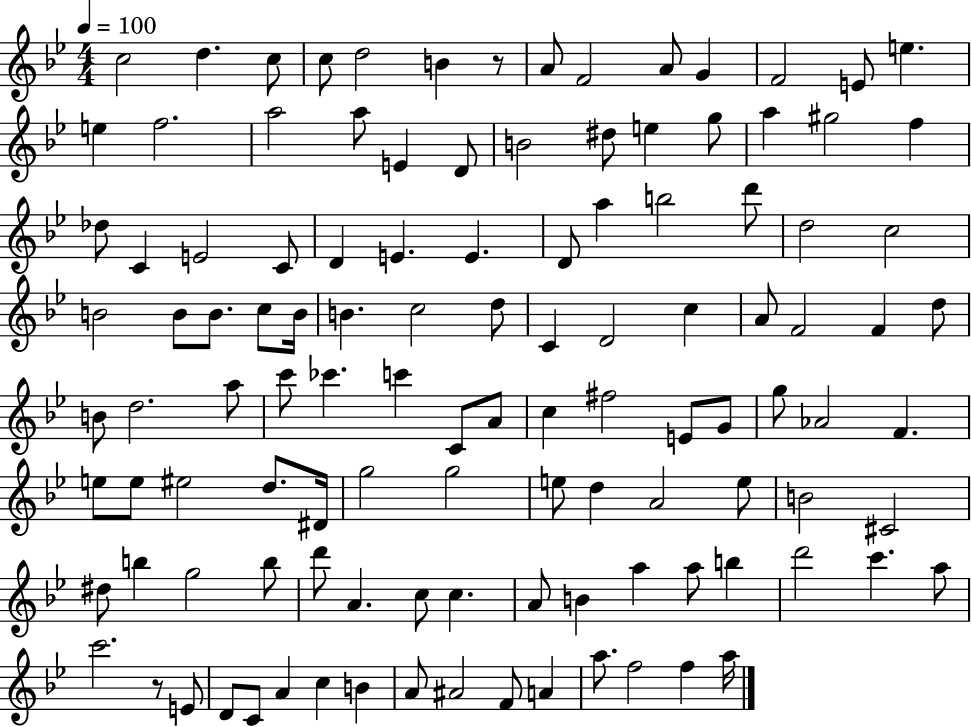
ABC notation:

X:1
T:
M:4/4
L:1/8
Q:1/4=100
K:Bb
c4 d3 c | c d4 =B2 z | A F4 A G2 | F4 =E =e3 |
=e2 f6 | a4 a =E2 D | =B4 ^d =e2 g | a2 ^g4 f2 |
_d C2 =E4 C | D2 =E3 =E3 | D a2 =b4 d' | d4 c4 |
=B4 =B =B3/2 c =B/2 | =B3 c4 d | C2 D4 c2 | A F4 F2 d |
=B d6 a | c' _c'3 =c'2 =C A | c2 ^f4 =E G | g _A4 F3 |
=e =e ^e4 d3/2 ^D/2 | g4 g4 | =e d2 A4 =e | =B4 ^C4 |
^d =b2 g4 =b | d' A3 c c3 | A =B2 a2 a =b2 | d'4 c'3 a |
c'6 z =E | D C A2 c2 =B2 | A ^A4 F =A2 | a3/2 f4 f2 a/2 |]